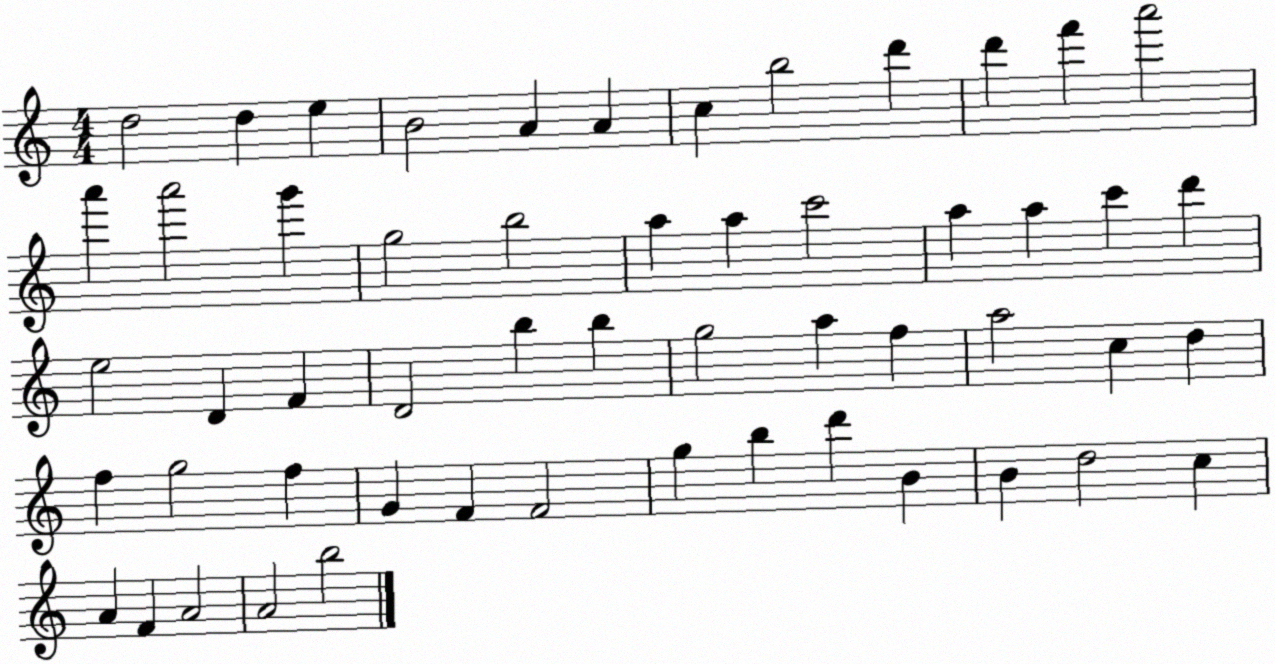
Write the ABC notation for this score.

X:1
T:
M:4/4
L:1/8
K:C
d4 d2 e2 | B4 A2 A2 | c2 b4 d'2 | d'2 f'2 a'4 |
a'2 a'4 g'2 | g4 b4 | a2 a2 c'4 | a2 a2 c'2 d'2 |
e4 D2 F2 | D4 b2 b2 | g4 a2 f2 | a4 c2 d2 |
f2 g4 f2 | G2 F2 F4 | g2 b2 d'2 B2 | B2 d4 c2 |
A2 F2 A4 | A4 b4 |]